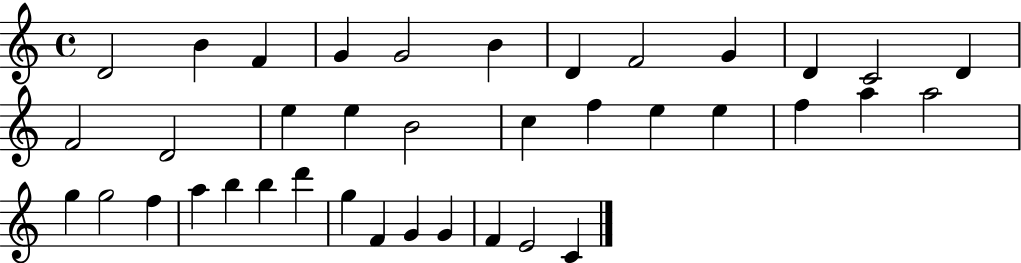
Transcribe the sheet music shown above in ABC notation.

X:1
T:
M:C
L:1/8
K:C
D4 B2 F2 | G2 G4 B2 | D2 F4 G2 | D2 C4 D2 |
F4 D4 | e2 e2 B4 | c2 f2 e2 e2 | f2 a2 a4 |
g2 g4 f2 | a2 b2 b2 d'2 | g2 F2 G2 G2 | F2 E4 C2 |]